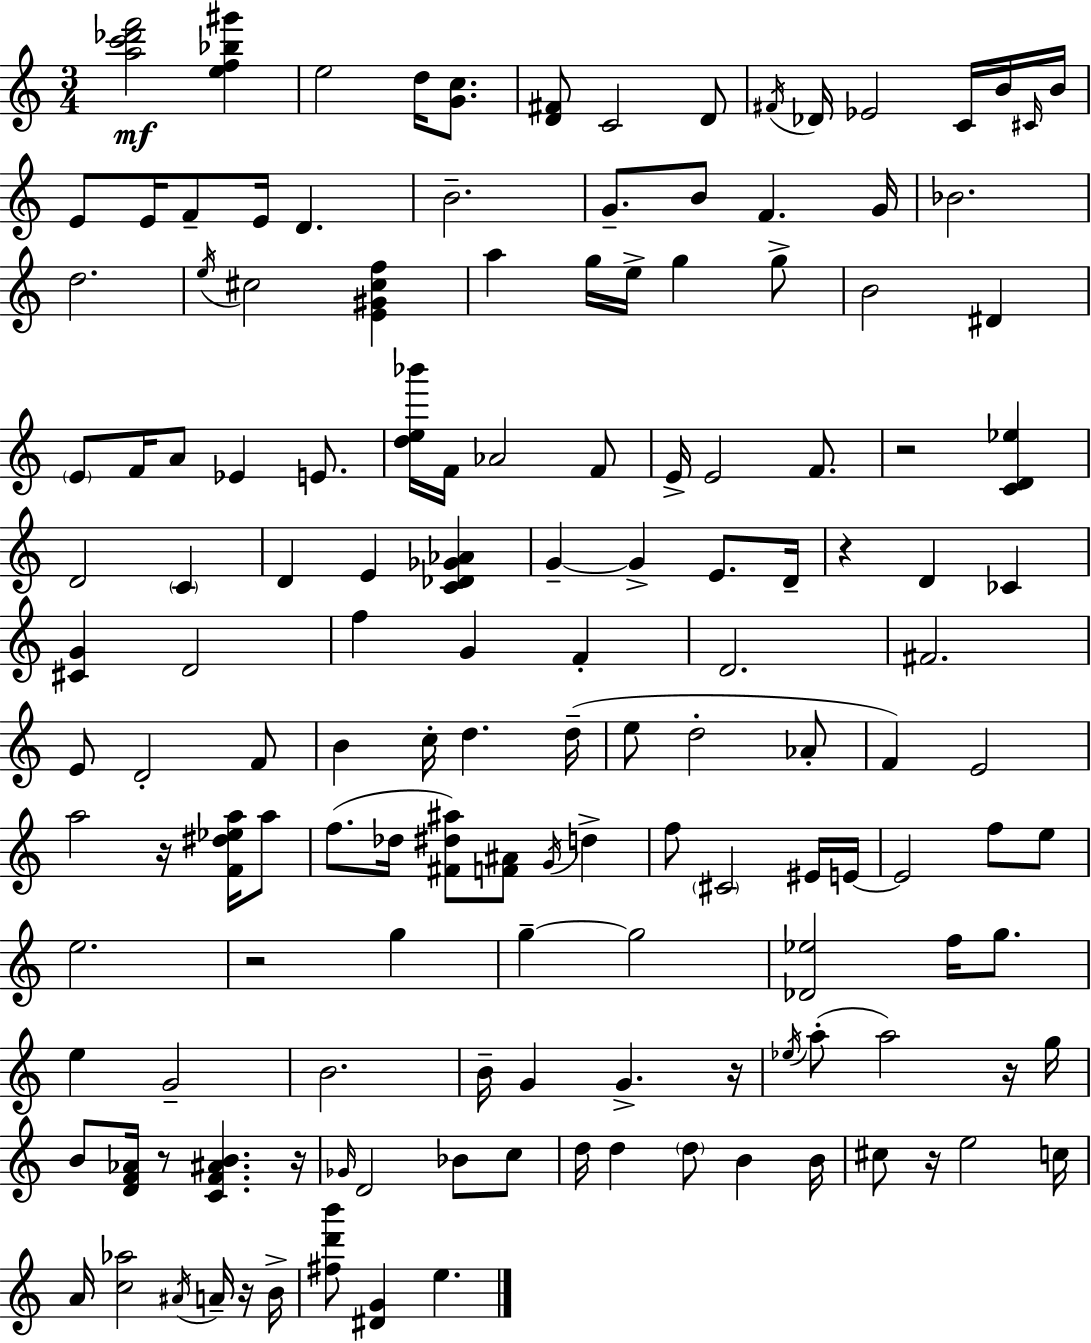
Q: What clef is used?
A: treble